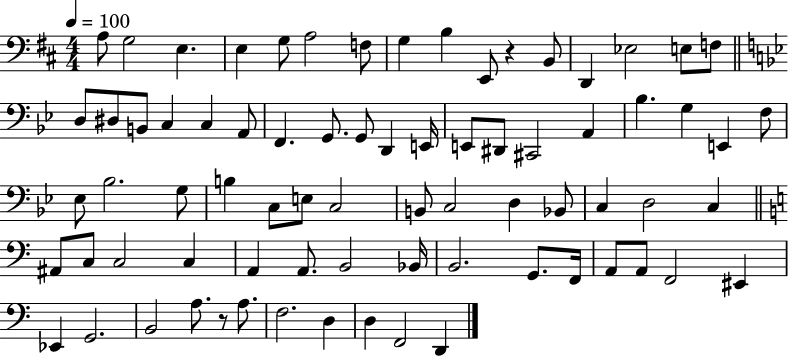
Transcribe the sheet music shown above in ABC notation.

X:1
T:
M:4/4
L:1/8
Q:1/4=100
K:D clef=bass
A, G,4 E,3 | E,2 G, A,4 =F, | G,2 B,2 E,, z2 B,, | D,,2 _E,4 =E, =F, ||
K:Bb clef=bass
D, ^D, =B,, C,2 C,2 A,, | F,,3 G,,3/2 G,, D,,2 =E,,/2 | =E,, ^D,, ^C,,4 A,,2 | B,3 G,2 =E,,2 F, |
E, B,6 G, | =B,2 C, =E, C,4 | =B,, C,4 D,2 _B,, | C,2 D,4 C,2 ||
K:Am clef=bass
^A,, C, C,4 C,2 | A,,2 A,,3/2 B,,4 _B,,/2 | B,,6 G,,3/2 F,,/2 | A,, A,, F,,4 ^E,,2 |
_E,,2 G,,6 | B,,4 A,3/2 z A,3/2 | F,6 D,2 | D,2 F,,4 D,,2 |]